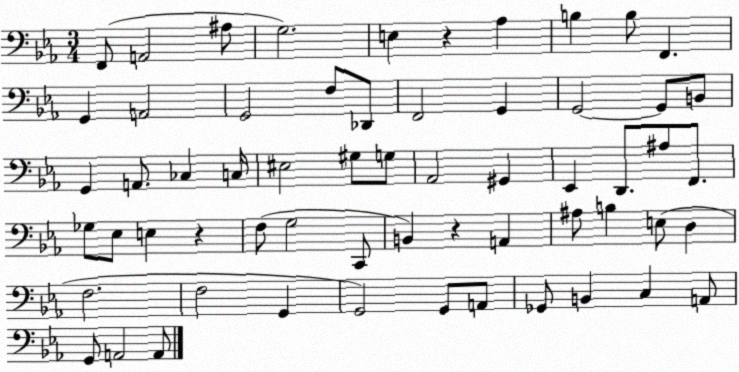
X:1
T:
M:3/4
L:1/8
K:Eb clef=bass
(F,, =A,,4 ^A, | G,6) | =E,2 z2 A,2 | =B,2 =B, F,,3 |
G,,2 =A,,4 | G,,4 F, _D,, | F,,4 G,,2 | G,,4- G,, =B,, |
G,,2 =A,,3/2 _C,2 =C,/2 | ^E,4 ^G, =G, | A,,4 ^G,,2 | E,,2 D,,3/2 ^A, F,,3/2 |
_G, E, =E,2 z2 | (F, G,4 C,, | =B,,2) z2 =A,,2 | ^A, =B,2 (=E, D,2 |
F,6 | F,4 G,,2 | G,,4) G,, =A,, | _G,, =B,,2 C,2 =A,, |
G,, =A,,4 =A,, |]